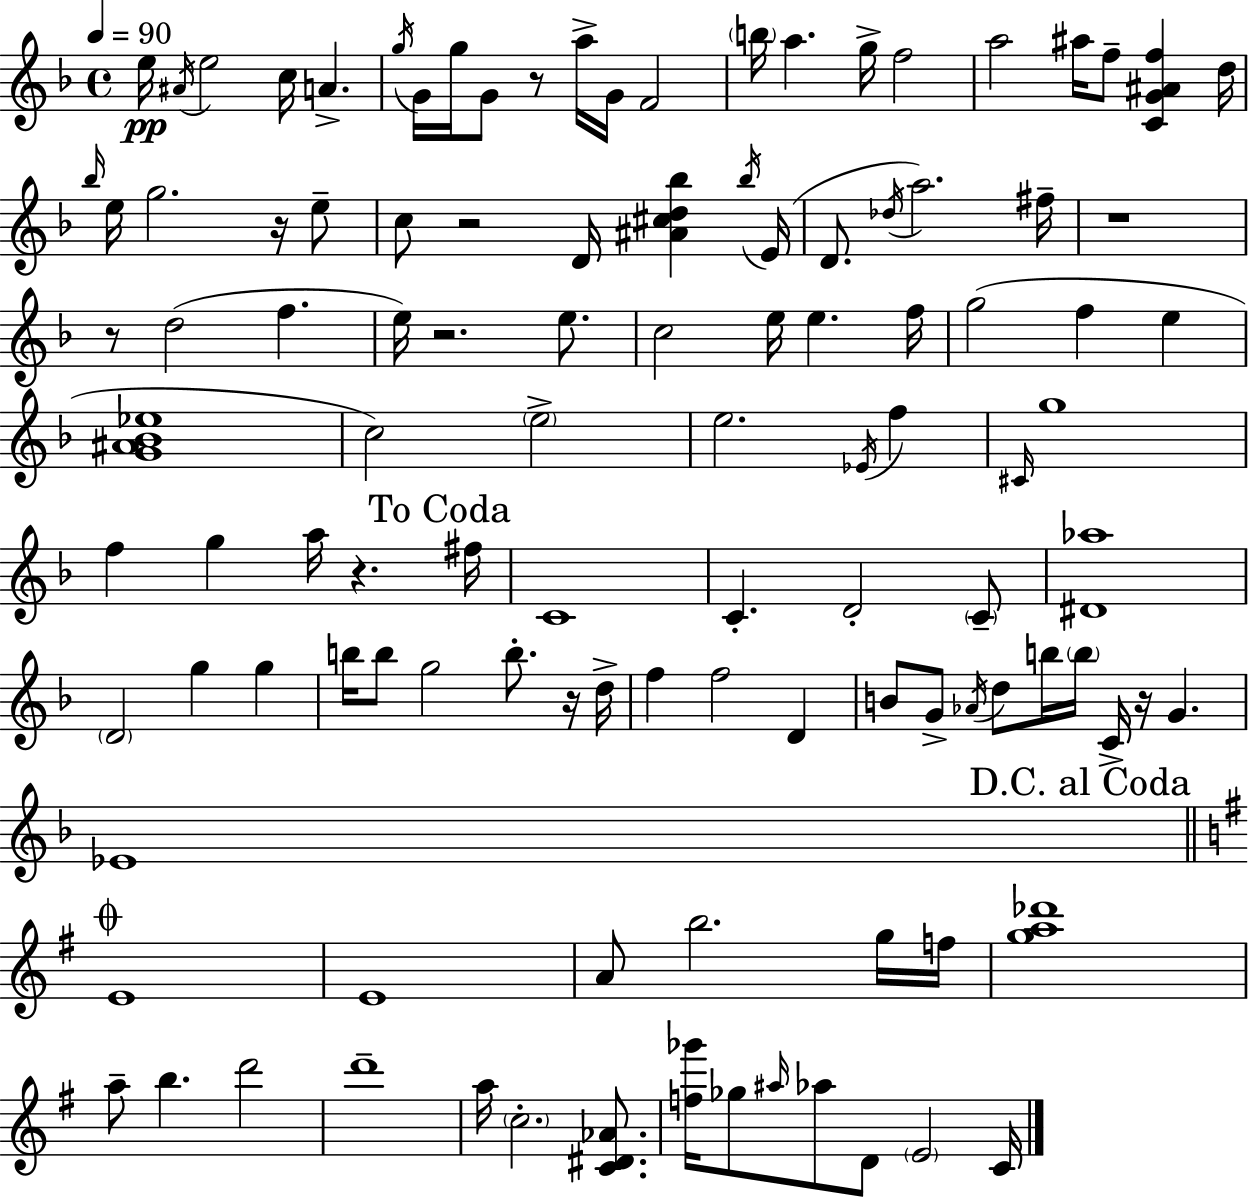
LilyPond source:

{
  \clef treble
  \time 4/4
  \defaultTimeSignature
  \key d \minor
  \tempo 4 = 90
  e''16\pp \acciaccatura { ais'16 } e''2 c''16 a'4.-> | \acciaccatura { g''16 } g'16 g''16 g'8 r8 a''16-> g'16 f'2 | \parenthesize b''16 a''4. g''16-> f''2 | a''2 ais''16 f''8-- <c' g' ais' f''>4 d''16 | \break \grace { bes''16 } e''16 g''2. r16 e''8-- | c''8 r2 d'16 <ais' cis'' d'' bes''>4 \acciaccatura { bes''16 } e'16( | d'8. \acciaccatura { des''16 } a''2.) fis''16-- | r1 | \break r8 d''2( f''4. | e''16) r2. e''8. | c''2 e''16 e''4. f''16 | g''2( f''4 e''4 | \break <g' ais' bes' ees''>1 | c''2) \parenthesize e''2-> | e''2. \acciaccatura { ees'16 } f''4 | \grace { cis'16 } g''1 | \break f''4 g''4 a''16 r4. fis''16 | \once \override Score.RehearsalMark.break-visibility = #begin-of-line-invisible \once \override Score.RehearsalMark.self-alignment-X = #RIGHT \mark "To Coda" c'1 | c'4.-. d'2-. \parenthesize c'8-- | <dis' aes''>1 | \break \parenthesize d'2 g''4 g''4 | b''16 b''8 g''2 b''8.-. r16 d''16-> | f''4 f''2 d'4 | b'8 g'8-> \acciaccatura { aes'16 } d''8 b''16 \parenthesize b''16 c'16-> r16 g'4. | \break ees'1 | \once \override Score.RehearsalMark.break-visibility = #begin-of-line-invisible \once \override Score.RehearsalMark.self-alignment-X = #RIGHT \mark "D.C. al Coda" \bar "||" \break \key g \major <>^\markup { \musicglyph "scripts.coda" } e'1 | e'1 | a'8 b''2. g''16 f''16 | <g'' a'' des'''>1 | \break a''8-- b''4. d'''2 | d'''1-- | a''16 \parenthesize c''2.-. <c' dis' aes'>8. | <f'' ges'''>16 ges''8 \grace { ais''16 } aes''8 d'8 \parenthesize e'2 c'16 | \break \bar "|."
}